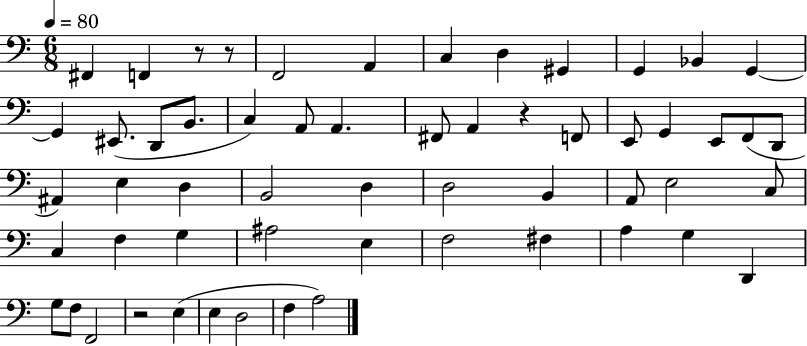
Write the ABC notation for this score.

X:1
T:
M:6/8
L:1/8
Q:1/4=80
K:C clef=bass
^F,,2 =F,,2 z z | F,,4 A,,2 | C,2 D,2 ^G,,2 | G,,2 _B,,2 G,,2- |
G,,2 (^E,,3/2 D,, B,,3/2 | C,2) A,, A,,3 | ^F,, A,,2 z2 =F,, | E,, G,,2 E,, (F,, D,, |
^A,,2) E,2 D,2 | B,,4 D,2 | D,4 B,,2 | A,, E,4 C, |
C,2 F,2 G,2 | ^A,4 E,2 | F,4 ^F,2 | A,2 G,2 D,,2 |
G, F, F,,4 | z4 (E,2 | E,2 D,4 | F,2 A,4) |]